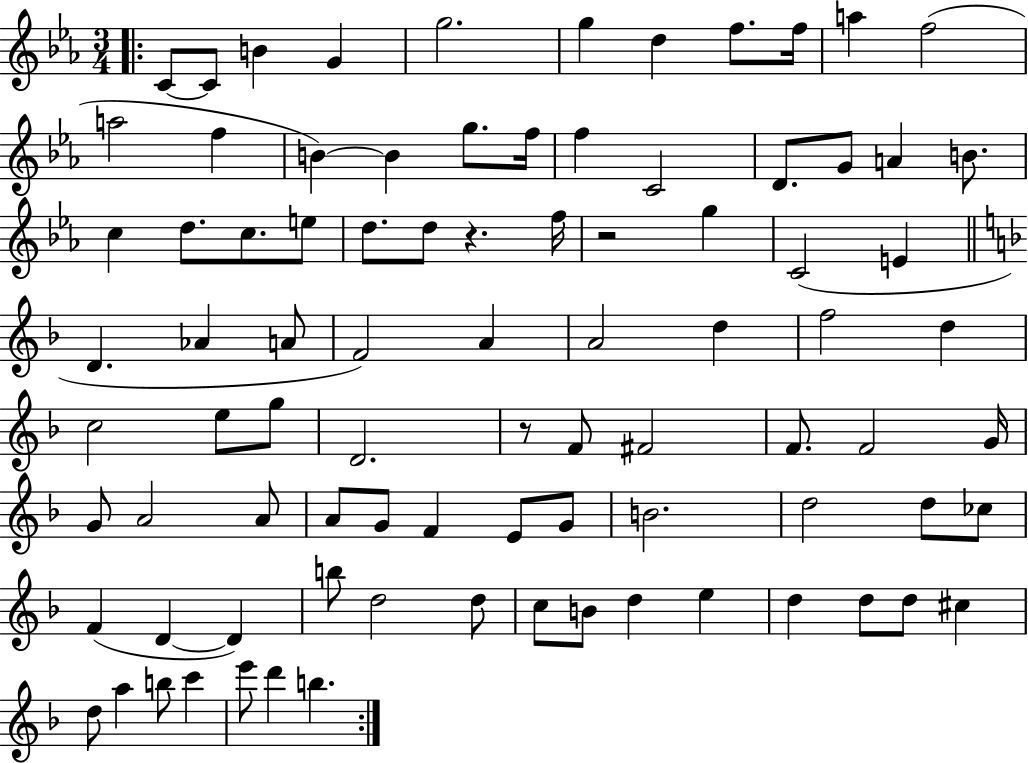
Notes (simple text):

C4/e C4/e B4/q G4/q G5/h. G5/q D5/q F5/e. F5/s A5/q F5/h A5/h F5/q B4/q B4/q G5/e. F5/s F5/q C4/h D4/e. G4/e A4/q B4/e. C5/q D5/e. C5/e. E5/e D5/e. D5/e R/q. F5/s R/h G5/q C4/h E4/q D4/q. Ab4/q A4/e F4/h A4/q A4/h D5/q F5/h D5/q C5/h E5/e G5/e D4/h. R/e F4/e F#4/h F4/e. F4/h G4/s G4/e A4/h A4/e A4/e G4/e F4/q E4/e G4/e B4/h. D5/h D5/e Cb5/e F4/q D4/q D4/q B5/e D5/h D5/e C5/e B4/e D5/q E5/q D5/q D5/e D5/e C#5/q D5/e A5/q B5/e C6/q E6/e D6/q B5/q.